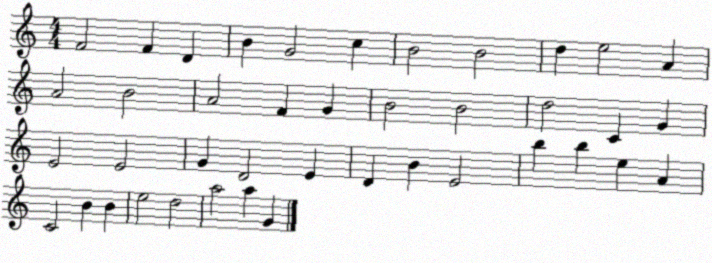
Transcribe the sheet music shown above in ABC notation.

X:1
T:
M:4/4
L:1/8
K:C
F4 F2 D2 | B2 G4 c2 | B4 B4 | d2 e4 A2 |
A4 B4 | A4 F2 G2 | B4 B4 | d4 C2 G2 |
E4 E4 | G2 D4 E2 | D2 B2 E4 | b2 b2 e2 A2 |
C4 B2 B2 | e4 d4 | a4 a2 G2 |]